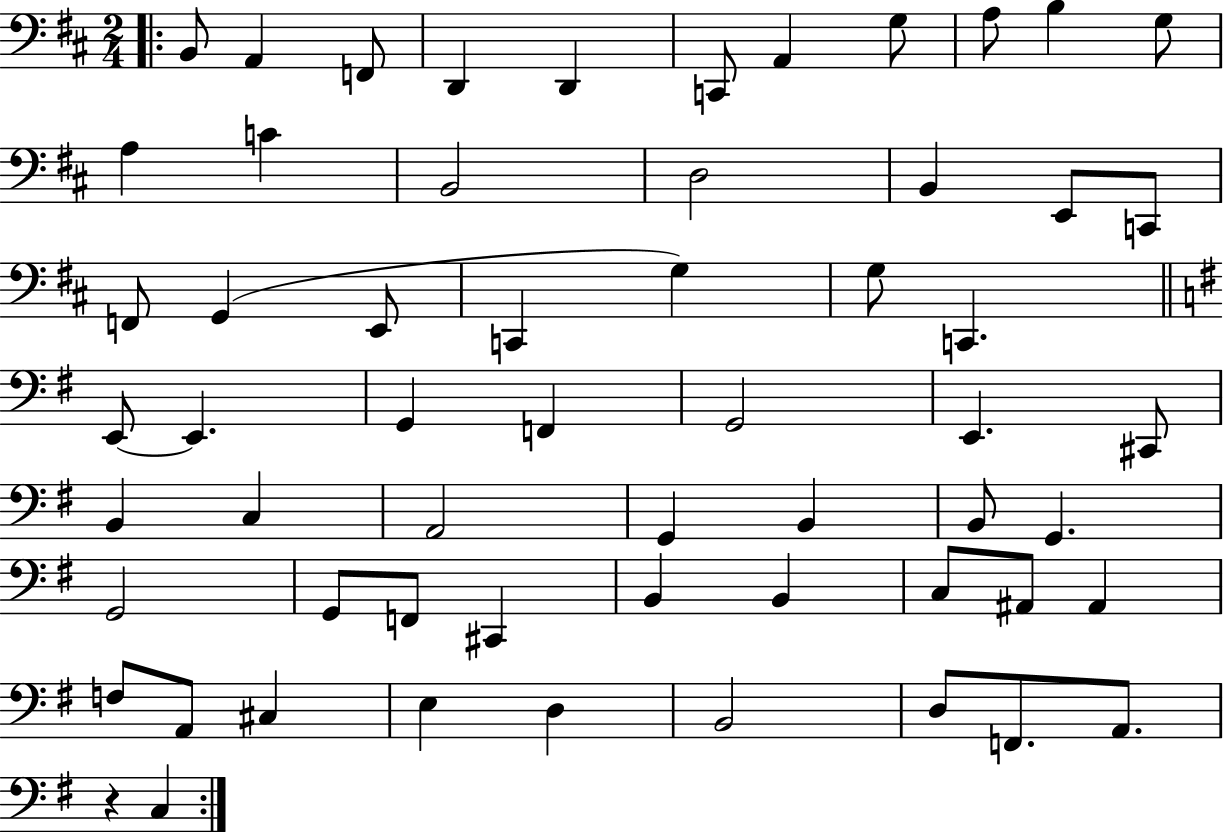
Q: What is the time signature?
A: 2/4